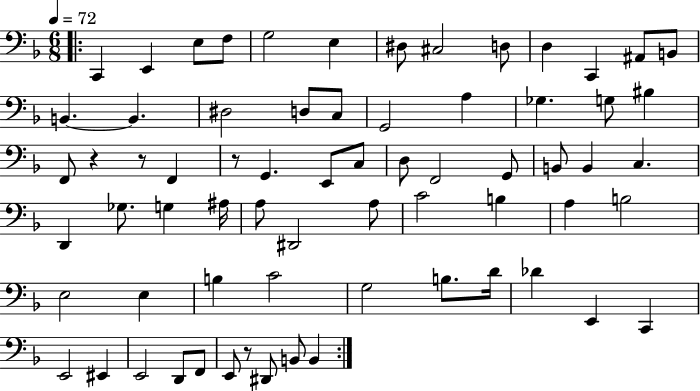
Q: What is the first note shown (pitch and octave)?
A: C2